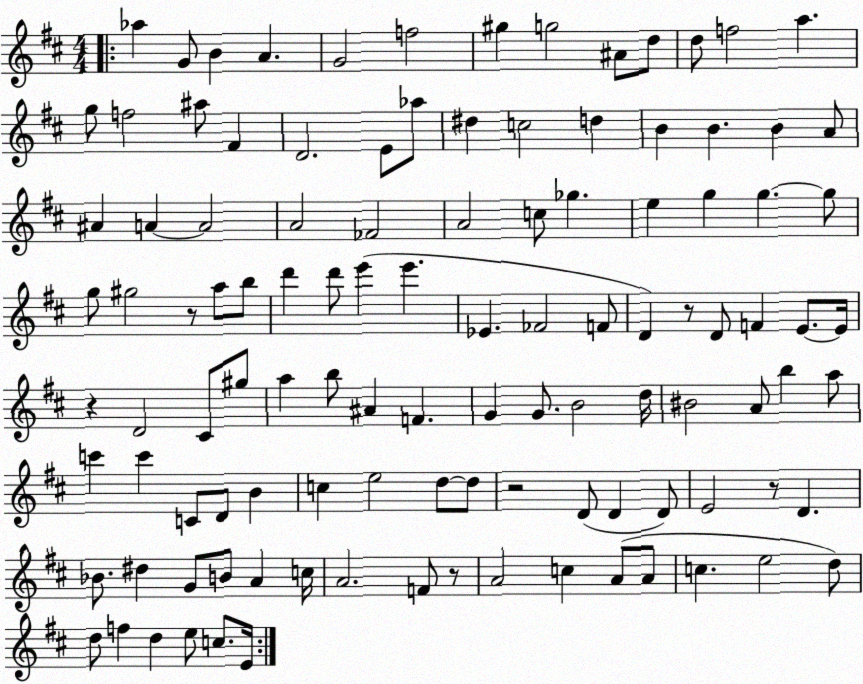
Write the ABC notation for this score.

X:1
T:
M:4/4
L:1/8
K:D
|: _a2 G B2 =A3 | G4 =f4 | ^g2 =g4 ^A d | d =f4 a3 |
g =f4 ^a ^F2 | D6 E _a | ^d2 =c4 =d2 | B2 B3 B2 A |
^A2 =A2- =A4 | A4 _F4 | A4 =c _g3 | e2 g2 g3- g |
g ^g4 z a b | d'2 d' (e'2 e'3 | _E3 _F4 =F | D2) z D =F2 E3/2- E/2 |
z2 D4 C ^g | a2 b ^A2 =F3 | G2 G3/2 B4 d/2 | ^B4 A =b2 a |
=c'2 =c'2 =C D B2 | =c2 e4 d- d | z4 (D D2 D) | E4 z D3 |
_B3/2 ^d2 G =B A2 =c/2 | A6 =F z | A4 =c2 (A A | =c3 e4 d) |
d =f2 d2 e =c3/2 E/2 :|